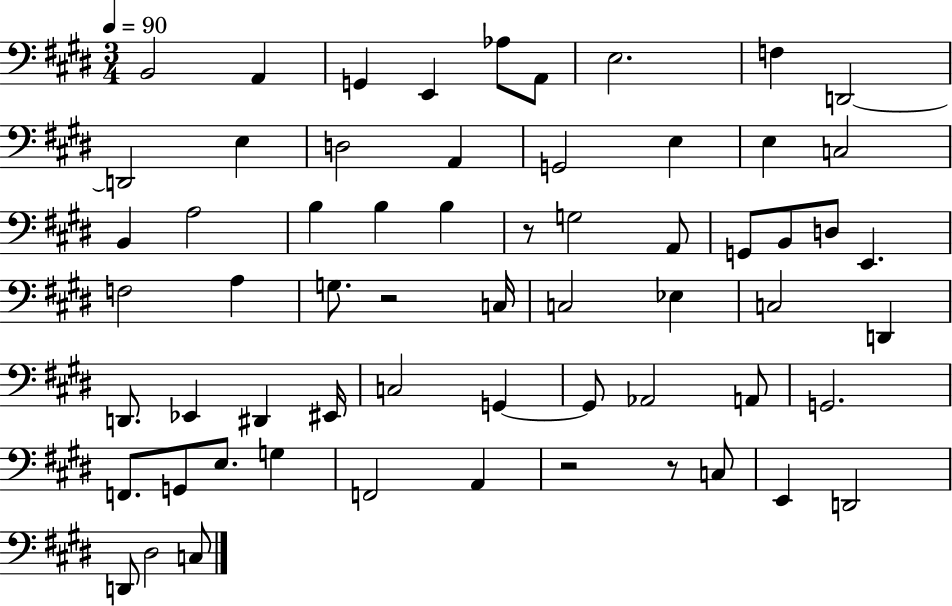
{
  \clef bass
  \numericTimeSignature
  \time 3/4
  \key e \major
  \tempo 4 = 90
  b,2 a,4 | g,4 e,4 aes8 a,8 | e2. | f4 d,2~ | \break d,2 e4 | d2 a,4 | g,2 e4 | e4 c2 | \break b,4 a2 | b4 b4 b4 | r8 g2 a,8 | g,8 b,8 d8 e,4. | \break f2 a4 | g8. r2 c16 | c2 ees4 | c2 d,4 | \break d,8. ees,4 dis,4 eis,16 | c2 g,4~ | g,8 aes,2 a,8 | g,2. | \break f,8. g,8 e8. g4 | f,2 a,4 | r2 r8 c8 | e,4 d,2 | \break d,8 dis2 c8 | \bar "|."
}